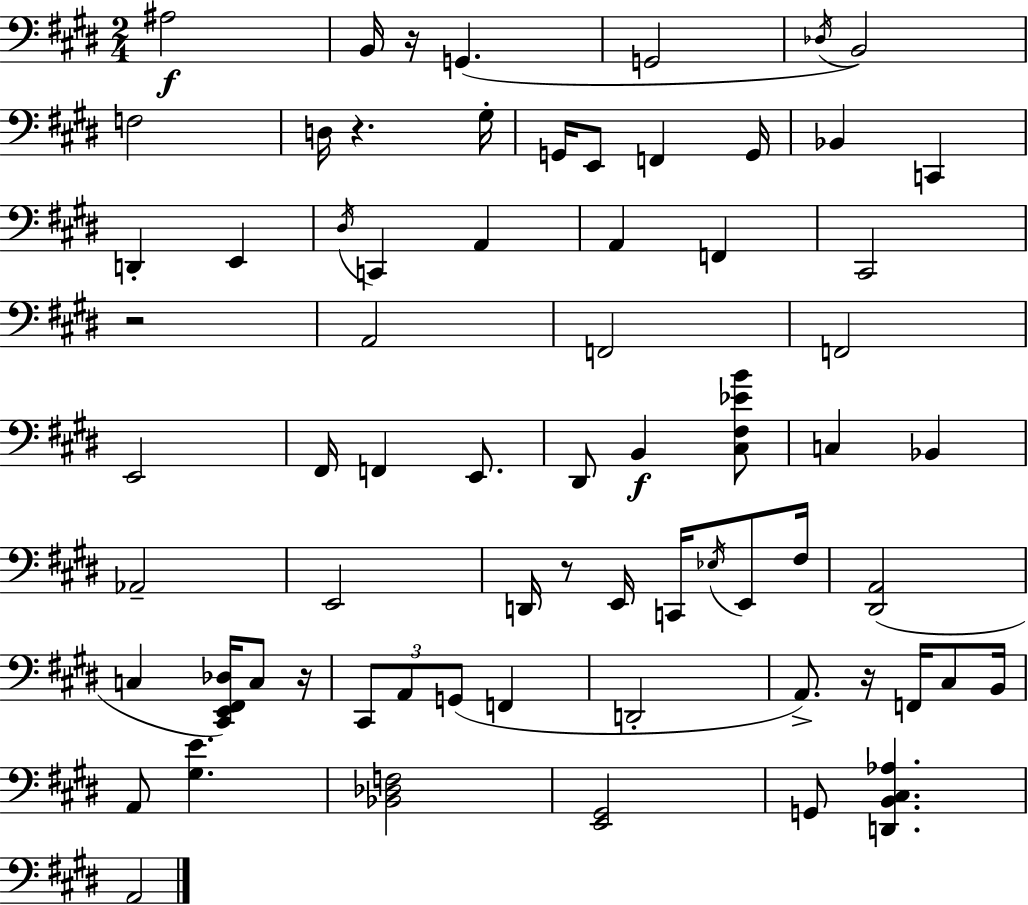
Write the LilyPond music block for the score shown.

{
  \clef bass
  \numericTimeSignature
  \time 2/4
  \key e \major
  ais2\f | b,16 r16 g,4.( | g,2 | \acciaccatura { des16 }) b,2 | \break f2 | d16 r4. gis16-. | g,16 e,8 f,4 g,16 | bes,4 c,4 | \break d,4-. e,4 | \acciaccatura { dis16 } c,4 a,4 | a,4 f,4 | cis,2 | \break r2 | a,2 | f,2 | f,2 | \break e,2 | fis,16 f,4 e,8. | dis,8 b,4\f <cis fis ees' b'>8 | c4 bes,4 | \break aes,2-- | e,2 | d,16 r8 e,16 c,16 \acciaccatura { ees16 } e,8 fis16 | <dis, a,>2( | \break c4 <cis, e, fis, des>16) c8 r16 | \tuplet 3/2 { cis,8 a,8 g,8( } f,4 | d,2-. | a,8.->) r16 f,16 cis8 b,16 | \break a,8 <gis e'>4. | <bes, des f>2 | <e, gis,>2 | g,8 <d, b, cis aes>4. | \break a,2 | \bar "|."
}